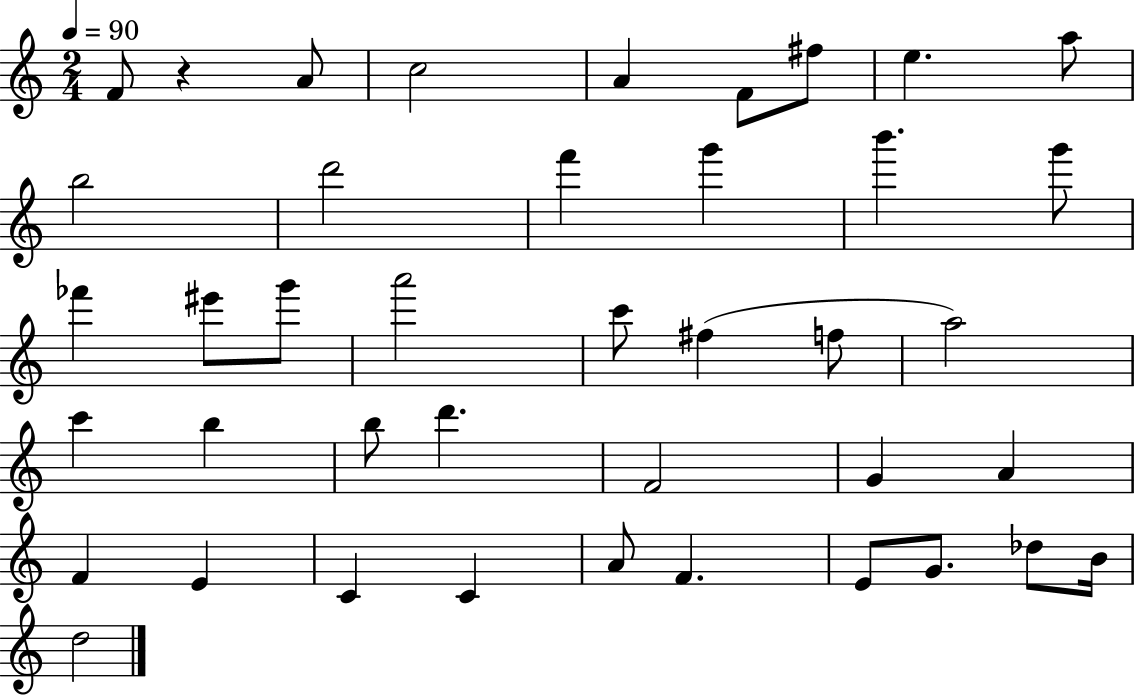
F4/e R/q A4/e C5/h A4/q F4/e F#5/e E5/q. A5/e B5/h D6/h F6/q G6/q B6/q. G6/e Fb6/q E#6/e G6/e A6/h C6/e F#5/q F5/e A5/h C6/q B5/q B5/e D6/q. F4/h G4/q A4/q F4/q E4/q C4/q C4/q A4/e F4/q. E4/e G4/e. Db5/e B4/s D5/h